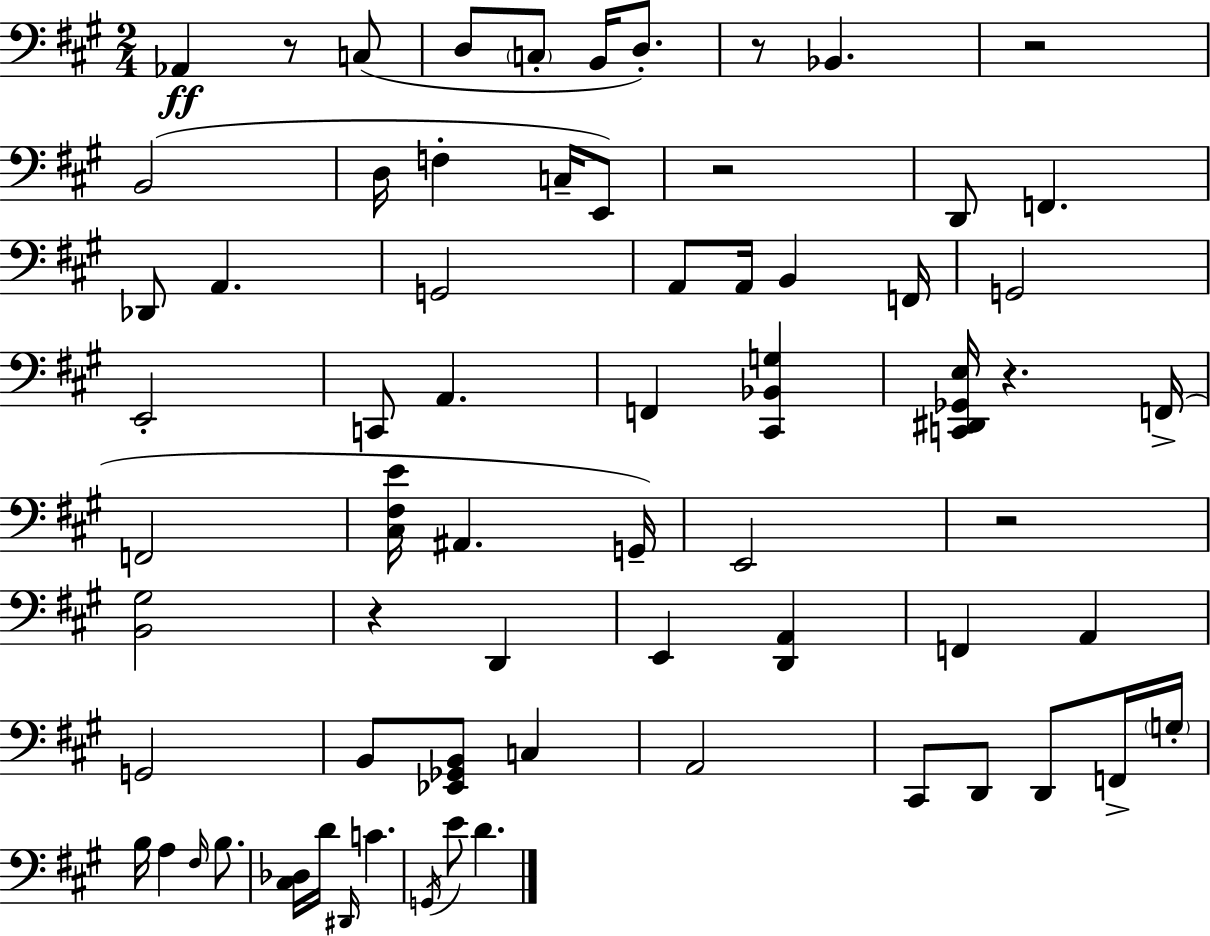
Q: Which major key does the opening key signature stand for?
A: A major